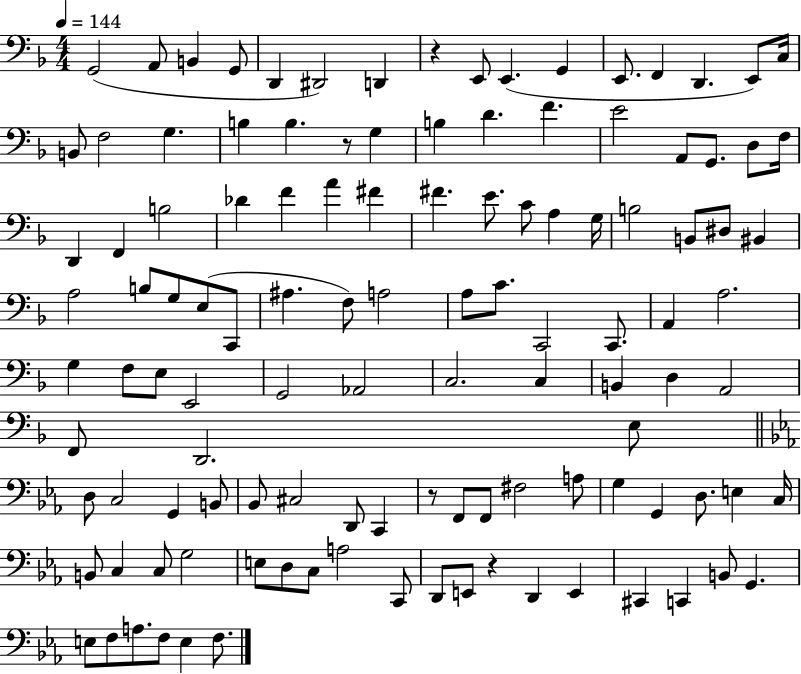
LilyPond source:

{
  \clef bass
  \numericTimeSignature
  \time 4/4
  \key f \major
  \tempo 4 = 144
  g,2( a,8 b,4 g,8 | d,4 dis,2) d,4 | r4 e,8 e,4.( g,4 | e,8. f,4 d,4. e,8) c16 | \break b,8 f2 g4. | b4 b4. r8 g4 | b4 d'4. f'4. | e'2 a,8 g,8. d8 f16 | \break d,4 f,4 b2 | des'4 f'4 a'4 fis'4 | fis'4. e'8. c'8 a4 g16 | b2 b,8 dis8 bis,4 | \break a2 b8 g8 e8( c,8 | ais4. f8) a2 | a8 c'8. c,2 c,8. | a,4 a2. | \break g4 f8 e8 e,2 | g,2 aes,2 | c2. c4 | b,4 d4 a,2 | \break f,8 d,2. e8 | \bar "||" \break \key ees \major d8 c2 g,4 b,8 | bes,8 cis2 d,8 c,4 | r8 f,8 f,8 fis2 a8 | g4 g,4 d8. e4 c16 | \break b,8 c4 c8 g2 | e8 d8 c8 a2 c,8 | d,8 e,8 r4 d,4 e,4 | cis,4 c,4 b,8 g,4. | \break e8 f8 a8. f8 e4 f8. | \bar "|."
}